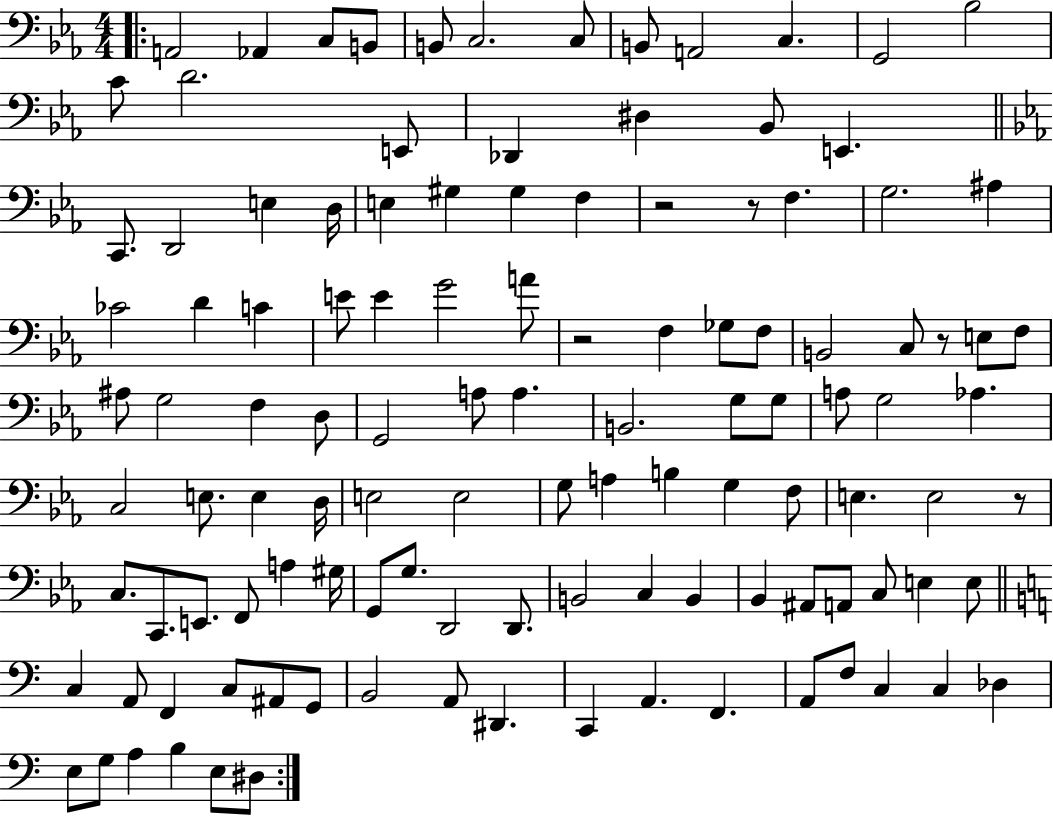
A2/h Ab2/q C3/e B2/e B2/e C3/h. C3/e B2/e A2/h C3/q. G2/h Bb3/h C4/e D4/h. E2/e Db2/q D#3/q Bb2/e E2/q. C2/e. D2/h E3/q D3/s E3/q G#3/q G#3/q F3/q R/h R/e F3/q. G3/h. A#3/q Cb4/h D4/q C4/q E4/e E4/q G4/h A4/e R/h F3/q Gb3/e F3/e B2/h C3/e R/e E3/e F3/e A#3/e G3/h F3/q D3/e G2/h A3/e A3/q. B2/h. G3/e G3/e A3/e G3/h Ab3/q. C3/h E3/e. E3/q D3/s E3/h E3/h G3/e A3/q B3/q G3/q F3/e E3/q. E3/h R/e C3/e. C2/e. E2/e. F2/e A3/q G#3/s G2/e G3/e. D2/h D2/e. B2/h C3/q B2/q Bb2/q A#2/e A2/e C3/e E3/q E3/e C3/q A2/e F2/q C3/e A#2/e G2/e B2/h A2/e D#2/q. C2/q A2/q. F2/q. A2/e F3/e C3/q C3/q Db3/q E3/e G3/e A3/q B3/q E3/e D#3/e